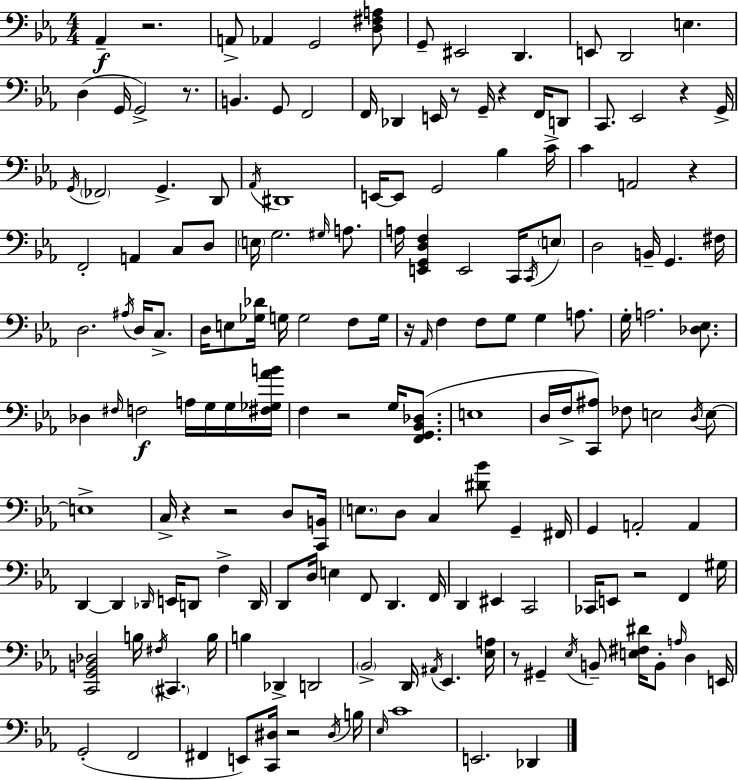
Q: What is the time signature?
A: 4/4